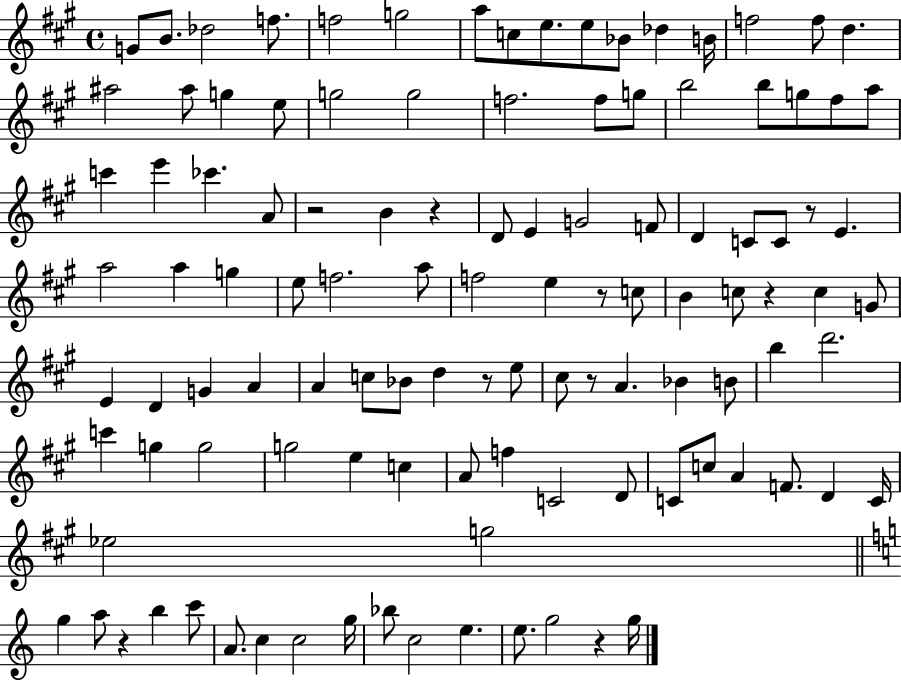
{
  \clef treble
  \time 4/4
  \defaultTimeSignature
  \key a \major
  g'8 b'8. des''2 f''8. | f''2 g''2 | a''8 c''8 e''8. e''8 bes'8 des''4 b'16 | f''2 f''8 d''4. | \break ais''2 ais''8 g''4 e''8 | g''2 g''2 | f''2. f''8 g''8 | b''2 b''8 g''8 fis''8 a''8 | \break c'''4 e'''4 ces'''4. a'8 | r2 b'4 r4 | d'8 e'4 g'2 f'8 | d'4 c'8 c'8 r8 e'4. | \break a''2 a''4 g''4 | e''8 f''2. a''8 | f''2 e''4 r8 c''8 | b'4 c''8 r4 c''4 g'8 | \break e'4 d'4 g'4 a'4 | a'4 c''8 bes'8 d''4 r8 e''8 | cis''8 r8 a'4. bes'4 b'8 | b''4 d'''2. | \break c'''4 g''4 g''2 | g''2 e''4 c''4 | a'8 f''4 c'2 d'8 | c'8 c''8 a'4 f'8. d'4 c'16 | \break ees''2 g''2 | \bar "||" \break \key c \major g''4 a''8 r4 b''4 c'''8 | a'8. c''4 c''2 g''16 | bes''8 c''2 e''4. | e''8. g''2 r4 g''16 | \break \bar "|."
}